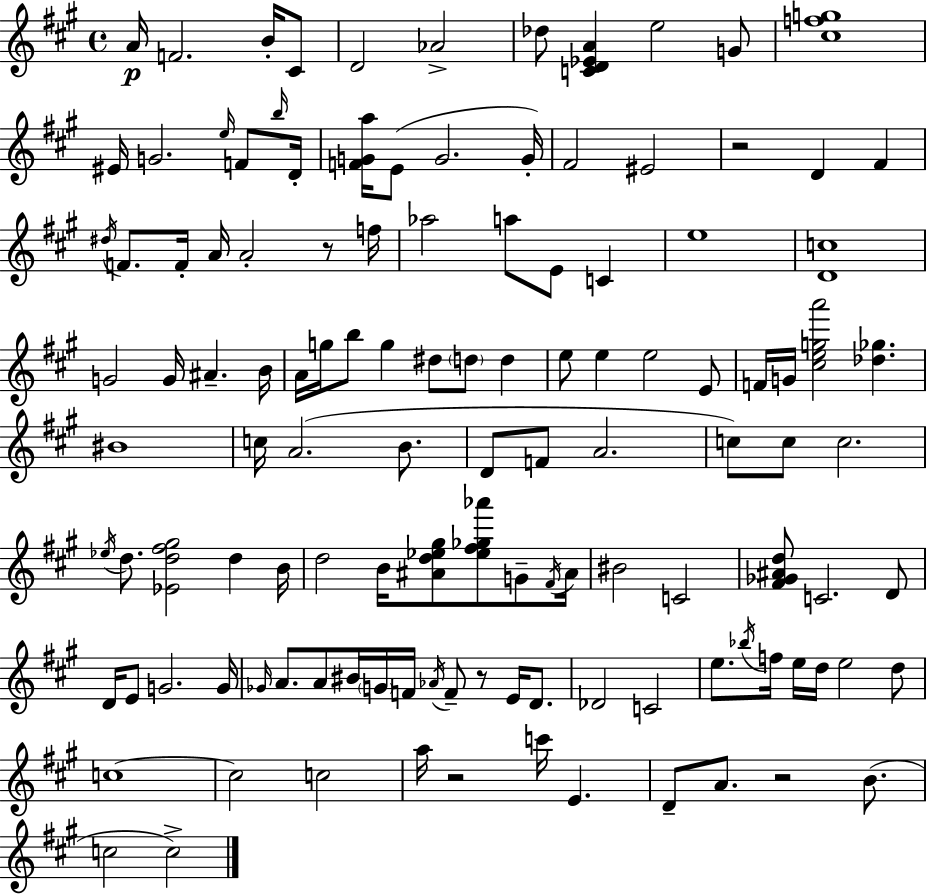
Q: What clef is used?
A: treble